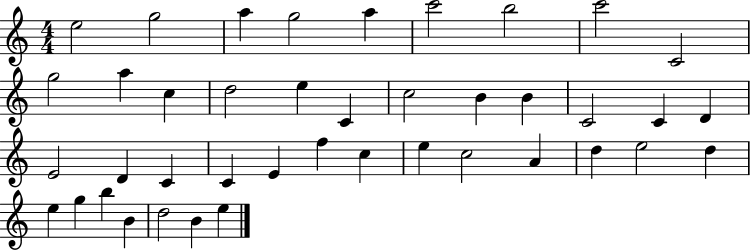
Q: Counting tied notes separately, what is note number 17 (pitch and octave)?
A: B4